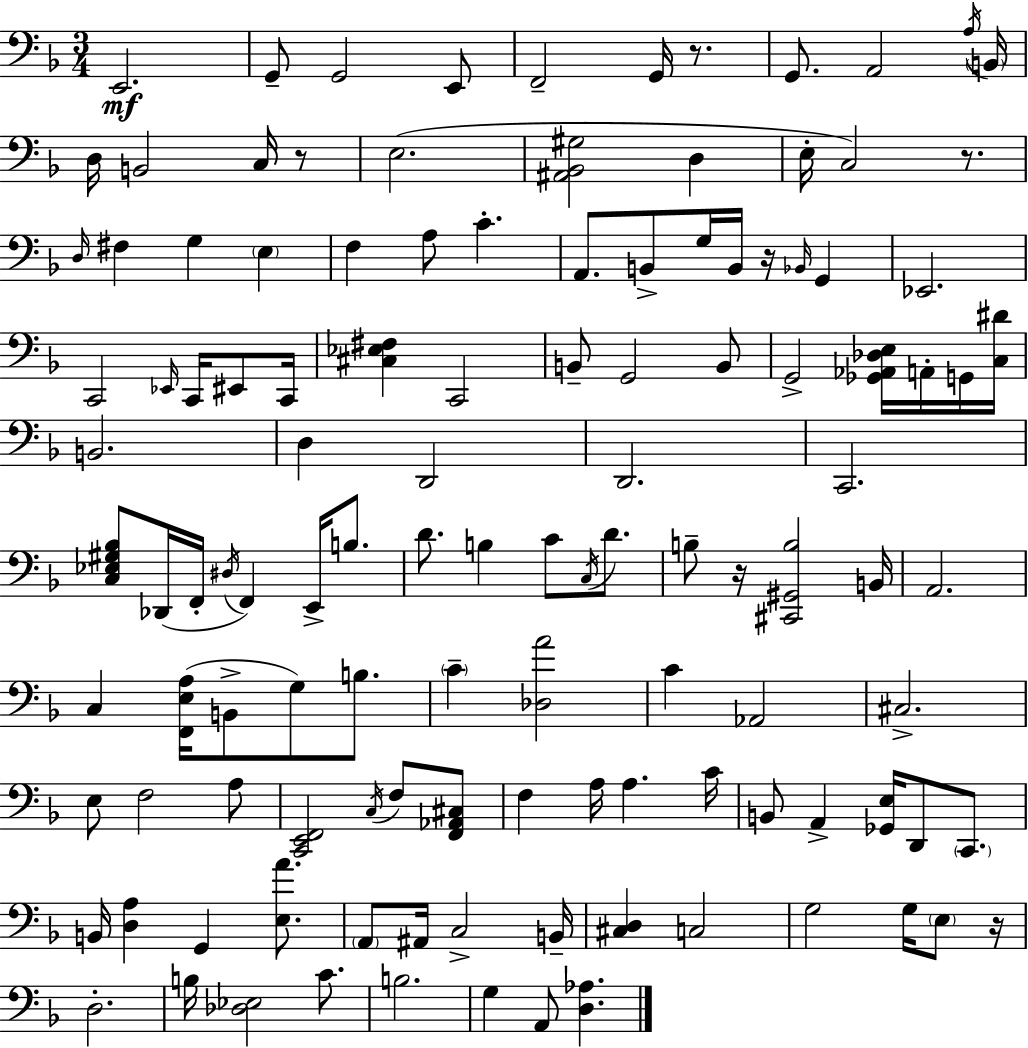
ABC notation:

X:1
T:
M:3/4
L:1/8
K:Dm clef=bass
!mf!E,,6 | !tenuto!G,, G,,4 E,, | !tenuto!F,,4 G,,/2 z3/2 | G,,3/2 A,,4 {/A,/2} =B,,/2 |
D,/2 =B,,4 C,/2 z | (E,6 | [^A,,B,,^G,]4 D,2 | .E,/2 C,4) z3/2 |
{D,/2} ^F,2 G,2 E,2 | F,2 A, .C3 | A,,3/2 !accent!=B,, G,/2 =B,,/2 z/2 {_B,,/2} G,,2 | _E,,6 |
C,,4 {_E,,/2} C,,/2 ^E,, C,,/2 | [^C,_E,^F,]2 =C,,4 | !tenuto!=B,, G,,4 =B,, | !accent!G,,4 [_G,,_A,,_D,E,]/2 .=A,,/2 =G,,/2 [C,^D]/2 |
=B,,6 | D,2 D,,4 | D,,6 | C,,6 |
[C,_E,^G,B,] (_D,,/2 .F,,/2 {/^D,/2} F,,2) !accent!=E,,/2 =B,3/2 | D3/2 =B,2 C {/C,/2} D3/2 | !tenuto!=B, z/2 [^C,,^G,,=B,]4 =B,,/2 | A,,6 |
C,2 ([F,,E,A,]/2 !accent!=B,, G,) =B,3/2 | !tenuto!C2 [_D,A]4 | C2 _A,,4 | !accent!^C,6 |
E, F,4 A, | [C,,E,,F,,]4 {/C,/2} F, [F,,_A,,^C,] | F,2 A,/2 A,3 C/2 | =B,, !accent!A,,2 [_G,,E,]/2 D,, C,,3/2 |
=B,,/2 [D,A,]2 G,,2 [E,A]3/2 | A,, ^A,,/2 !accent!C,4 !tenuto!=B,,/2 | [^C,D,]2 =C,4 | G,4 G,/2 E, z/2 |
.D,6 | =B,/2 [_D,_E,]4 C3/2 | =B,6 | G,2 A,, [D,_A,]3 |]